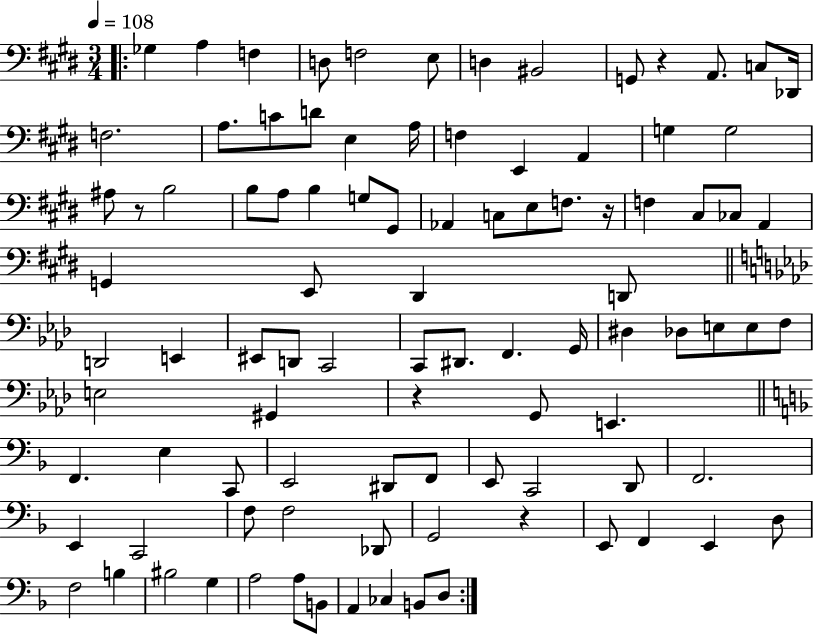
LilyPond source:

{
  \clef bass
  \numericTimeSignature
  \time 3/4
  \key e \major
  \tempo 4 = 108
  \repeat volta 2 { \bar ".|:" ges4 a4 f4 | d8 f2 e8 | d4 bis,2 | g,8 r4 a,8. c8 des,16 | \break f2. | a8. c'8 d'8 e4 a16 | f4 e,4 a,4 | g4 g2 | \break ais8 r8 b2 | b8 a8 b4 g8 gis,8 | aes,4 c8 e8 f8. r16 | f4 cis8 ces8 a,4 | \break g,4 e,8 dis,4 d,8 | \bar "||" \break \key aes \major d,2 e,4 | eis,8 d,8 c,2 | c,8 dis,8. f,4. g,16 | dis4 des8 e8 e8 f8 | \break e2 gis,4 | r4 g,8 e,4. | \bar "||" \break \key f \major f,4. e4 c,8 | e,2 dis,8 f,8 | e,8 c,2 d,8 | f,2. | \break e,4 c,2 | f8 f2 des,8 | g,2 r4 | e,8 f,4 e,4 d8 | \break f2 b4 | bis2 g4 | a2 a8 b,8 | a,4 ces4 b,8 d8 | \break }
}